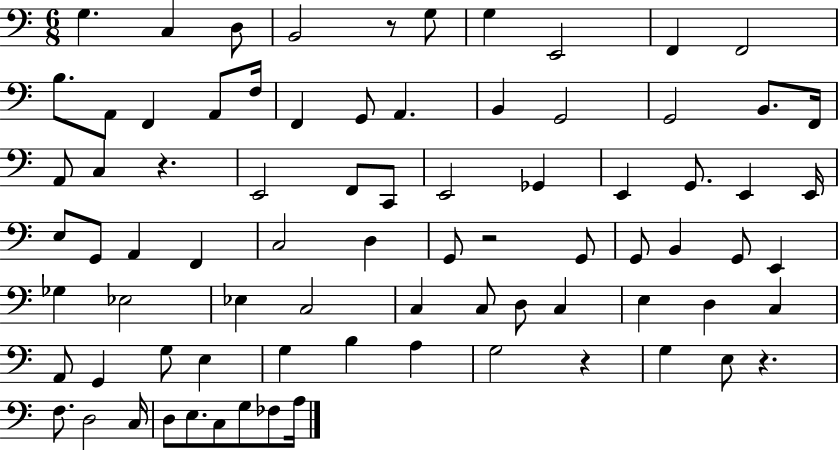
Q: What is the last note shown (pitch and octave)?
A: A3